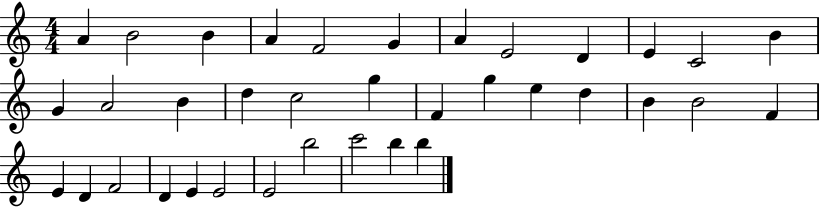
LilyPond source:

{
  \clef treble
  \numericTimeSignature
  \time 4/4
  \key c \major
  a'4 b'2 b'4 | a'4 f'2 g'4 | a'4 e'2 d'4 | e'4 c'2 b'4 | \break g'4 a'2 b'4 | d''4 c''2 g''4 | f'4 g''4 e''4 d''4 | b'4 b'2 f'4 | \break e'4 d'4 f'2 | d'4 e'4 e'2 | e'2 b''2 | c'''2 b''4 b''4 | \break \bar "|."
}